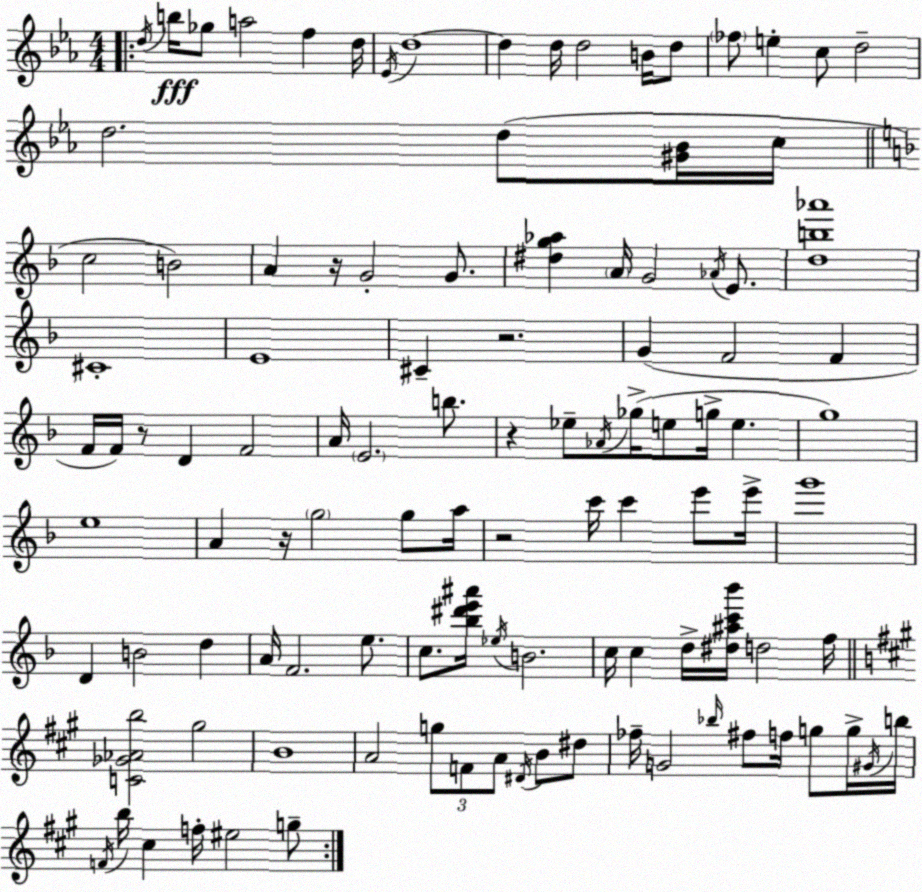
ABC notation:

X:1
T:
M:4/4
L:1/8
K:Eb
|: {/d/2} !fff!=b/2 _g =a4 f2 d/2 | {/E/2} d8- | d2 d/2 d4 =B/2 d | _f .=e2 c !tenuto!d4 |
d6 (d [^GB]/2 c/2 ||
K:Dm
c4 =B4) | A2 z/2 .G4 G3/2 | [^dg_a]2 =A/2 G4 {/_A/2} E3/2 | [d=b_a']8 |
.^C8 | E8 | !tenuto!^C2 z6 | (G2 F4 F2 |
F/2 F/2) z D2 F4 | A/2 E6 =b3/2 | z2 !tenuto!_e {/_A/2} (!accent!_g/2 =e !accent!=g/2 =e3 | g8) |
e8 | A2 z/2 g4 g a/2 | z4 c'/2 c'2 e' !accent!e'/2 | g'8 |
D2 =B4 d2 | A/2 F6 e3/2 | c3/2 [b^d'e'^a']/2 {/_e/2} =B6 | c/2 c2 !accent!d/2 [^d^ac'b']/2 =d4 f/2 ||
K:A
[=C_G_Ab]4 ^g4 | B8 | A4 (3=g =F A {/^D/2} B ^d | !tenuto!_f/2 =G4 {_b/2} ^f =f/2 =g !accent!=g/2 {/^G/2} =b/2 |
{/=F/2} b/2 c2 .=f/2 ^e4 !tenuto!=g :|